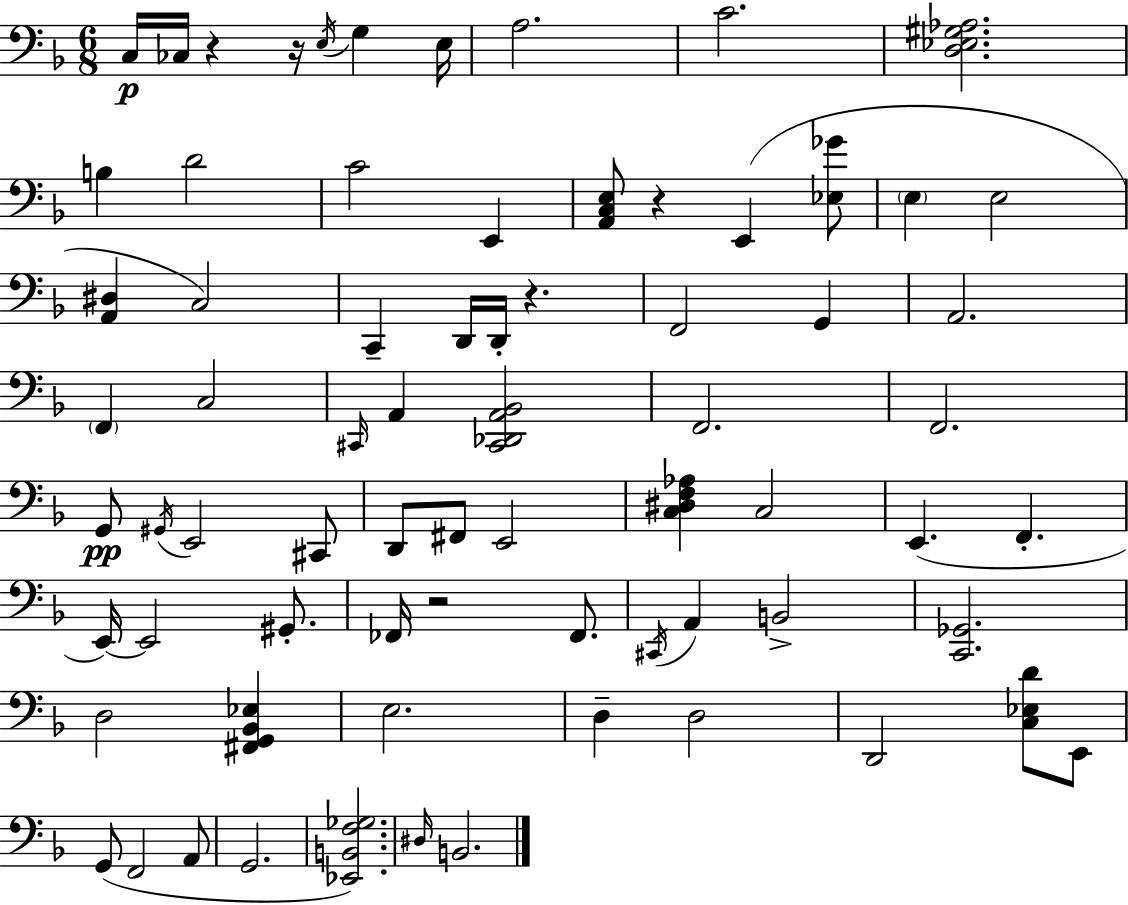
X:1
T:
M:6/8
L:1/8
K:Dm clef=bass
!p!C,/2 _C,/2 z2 z/2 {/E,/2} G,2 E,/2 | A,6 | C6 | [D,_E,^G,_A,]6 |
=B,2 D4 | C4 E,,2 | [A,,C,E,] z2 (E,,2 [_E,_G] | E,2 E,4 |
[A,,^D,]2 C,4) | !tenuto!C,,2 D,,/2 .D,,/2 z3 | F,,4 G,,2 | A,,6 |
F,,2 C,4 | {^C,,/2} A,,2 [^C,,_D,,A,,B,,]4 | F,,6 | F,,6 |
!pp!G,, {/^G,,/2} E,,4 ^C,, | D,, ^F,, E,,4 | [C,^D,F,_A,]2 C,4 | (E,,3 .F,,3 |
E,,/2-) E,,4 .^G,,3/2 | _F,,/2 z4 _F,,3/2 | {/^C,,/2} A,,2 !accent!=B,,4 | [C,,_G,,]6 |
D,4 [^F,,G,,B,,_E,]2 | E,6 | !tenuto!D,2 D,4 | D,,4 [C,_E,D] =E,, |
(G,, F,,4 A,, | G,,6 | [_E,,=B,,F,_G,]6) | {^D,/2} =B,,6 |]